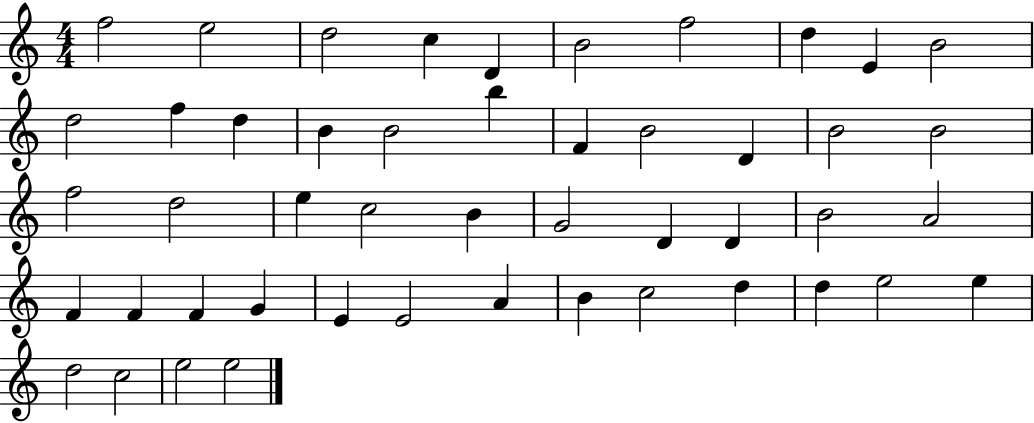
F5/h E5/h D5/h C5/q D4/q B4/h F5/h D5/q E4/q B4/h D5/h F5/q D5/q B4/q B4/h B5/q F4/q B4/h D4/q B4/h B4/h F5/h D5/h E5/q C5/h B4/q G4/h D4/q D4/q B4/h A4/h F4/q F4/q F4/q G4/q E4/q E4/h A4/q B4/q C5/h D5/q D5/q E5/h E5/q D5/h C5/h E5/h E5/h